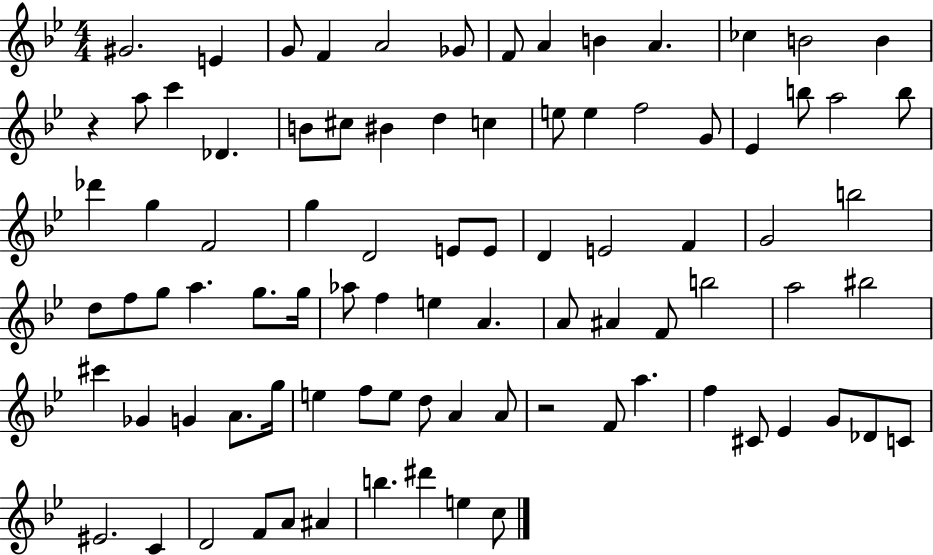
{
  \clef treble
  \numericTimeSignature
  \time 4/4
  \key bes \major
  gis'2. e'4 | g'8 f'4 a'2 ges'8 | f'8 a'4 b'4 a'4. | ces''4 b'2 b'4 | \break r4 a''8 c'''4 des'4. | b'8 cis''8 bis'4 d''4 c''4 | e''8 e''4 f''2 g'8 | ees'4 b''8 a''2 b''8 | \break des'''4 g''4 f'2 | g''4 d'2 e'8 e'8 | d'4 e'2 f'4 | g'2 b''2 | \break d''8 f''8 g''8 a''4. g''8. g''16 | aes''8 f''4 e''4 a'4. | a'8 ais'4 f'8 b''2 | a''2 bis''2 | \break cis'''4 ges'4 g'4 a'8. g''16 | e''4 f''8 e''8 d''8 a'4 a'8 | r2 f'8 a''4. | f''4 cis'8 ees'4 g'8 des'8 c'8 | \break eis'2. c'4 | d'2 f'8 a'8 ais'4 | b''4. dis'''4 e''4 c''8 | \bar "|."
}